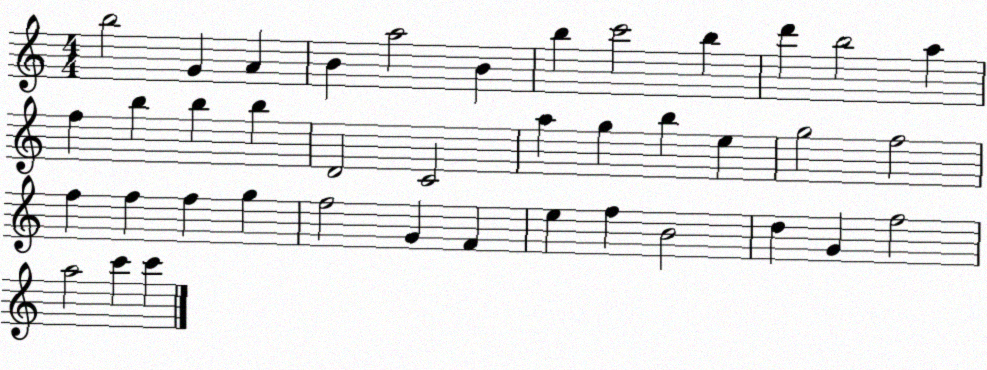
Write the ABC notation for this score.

X:1
T:
M:4/4
L:1/8
K:C
b4 G2 A2 | B2 a4 B2 | b2 c'4 b2 | d'2 b4 a2 |
f2 b2 b2 b2 | D4 C4 | a2 g2 b2 e2 | g4 f4 |
f2 f2 f2 g2 | f4 G2 F2 | e2 f2 B4 | d2 G2 f4 |
a4 c'2 c'2 |]